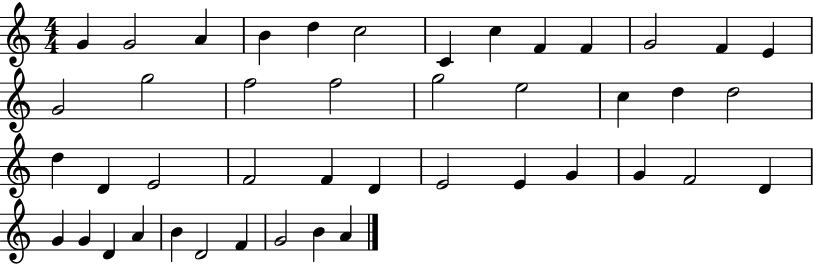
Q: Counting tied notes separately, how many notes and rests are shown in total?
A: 44